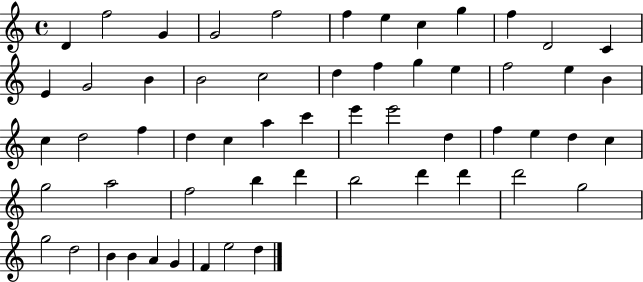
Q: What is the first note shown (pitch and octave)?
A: D4